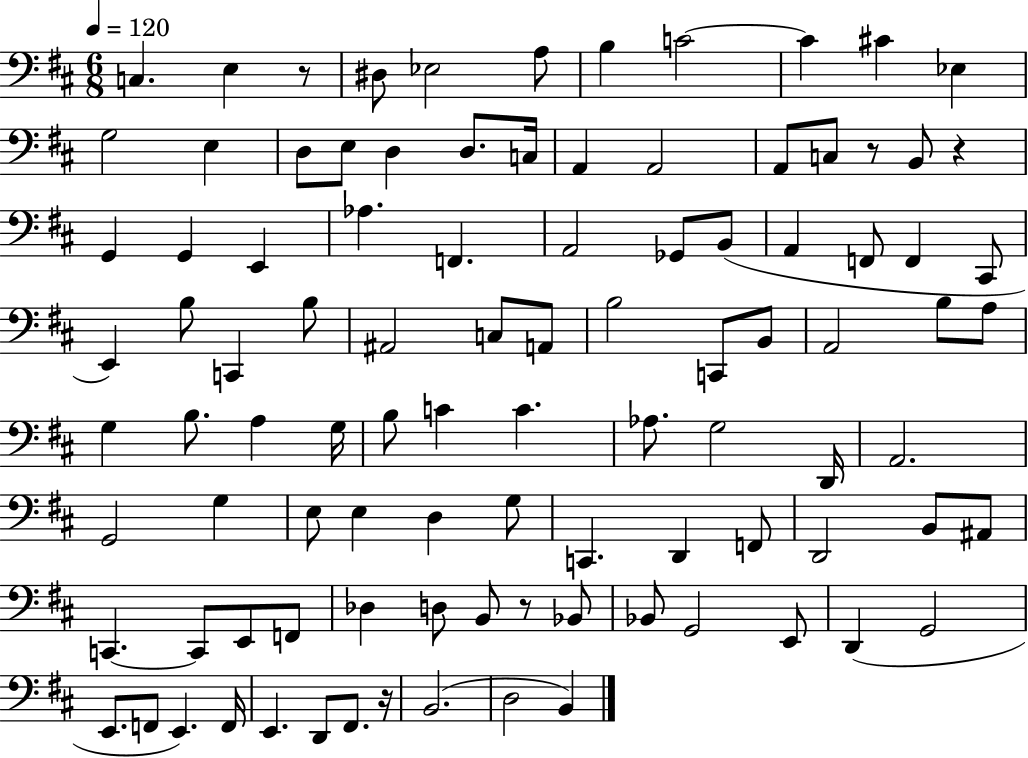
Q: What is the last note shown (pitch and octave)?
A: B2